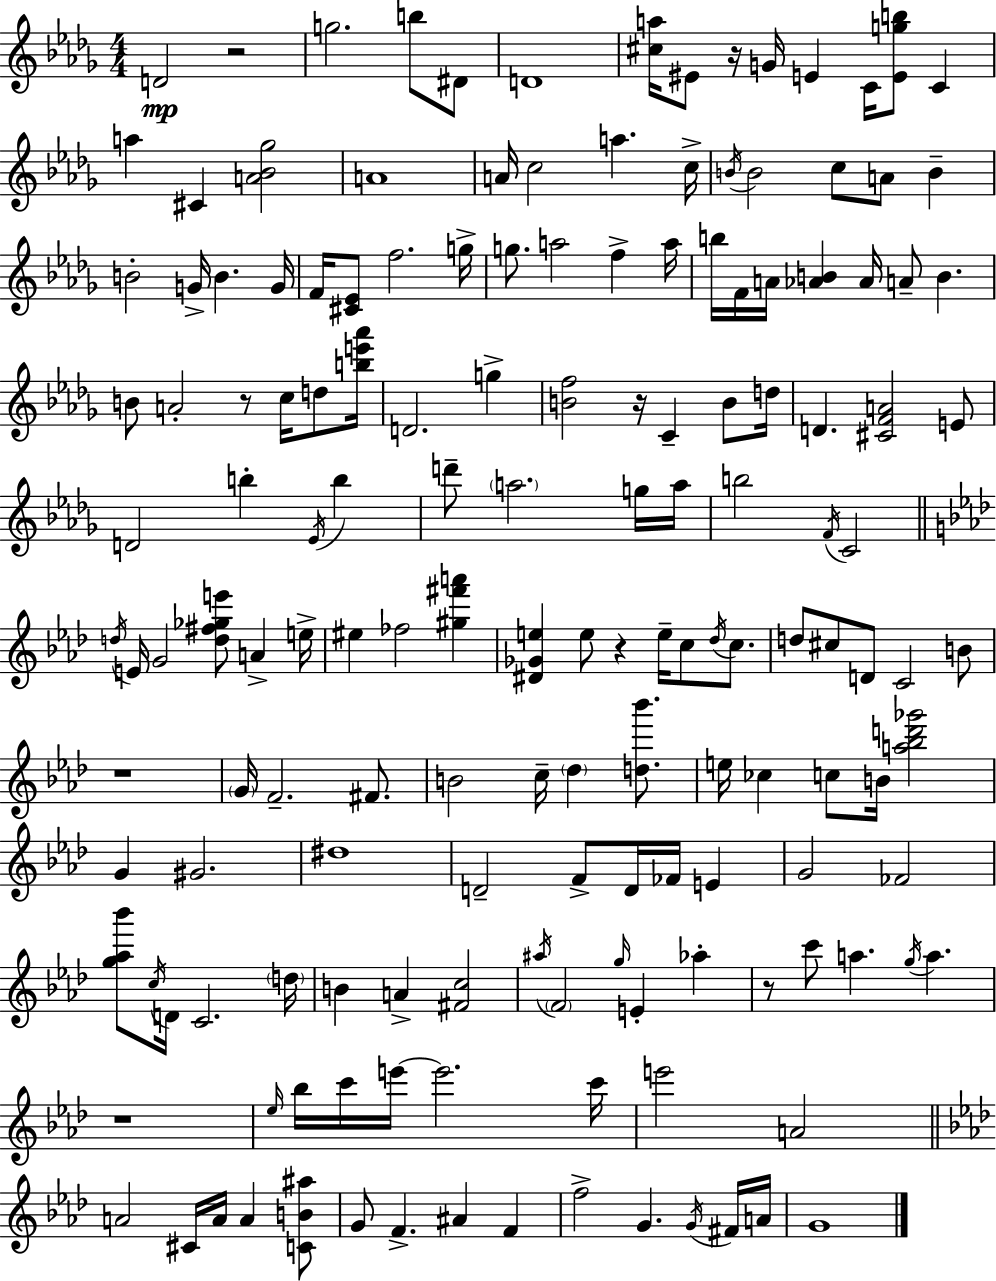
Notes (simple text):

D4/h R/h G5/h. B5/e D#4/e D4/w [C#5,A5]/s E#4/e R/s G4/s E4/q C4/s [E4,G5,B5]/e C4/q A5/q C#4/q [A4,Bb4,Gb5]/h A4/w A4/s C5/h A5/q. C5/s {B4/s} B4/h C5/e A4/e B4/q B4/h G4/s B4/q. G4/s F4/s [C#4,Eb4]/e F5/h. G5/s G5/e. A5/h F5/q A5/s B5/s F4/s A4/s [Ab4,B4]/q Ab4/s A4/e B4/q. B4/e A4/h R/e C5/s D5/e [B5,E6,Ab6]/s D4/h. G5/q [B4,F5]/h R/s C4/q B4/e D5/s D4/q. [C#4,F4,A4]/h E4/e D4/h B5/q {Eb4/s} B5/q D6/e A5/h. G5/s A5/s B5/h {F4/s} C4/h {D5/s} E4/s G4/h [D5,F#5,Gb5,E6]/e A4/q E5/s E#5/q Fb5/h [G#5,F#6,A6]/q [D#4,Gb4,E5]/q E5/e R/q E5/s C5/e {Db5/s} C5/e. D5/e C#5/e D4/e C4/h B4/e R/w G4/s F4/h. F#4/e. B4/h C5/s Db5/q [D5,Bb6]/e. E5/s Cb5/q C5/e B4/s [A5,Bb5,D6,Gb6]/h G4/q G#4/h. D#5/w D4/h F4/e D4/s Fb4/s E4/q G4/h Fb4/h [G5,Ab5,Bb6]/e {C5/s} D4/s C4/h. D5/s B4/q A4/q [F#4,C5]/h {A#5/s} F4/h {G5/s} E4/q Ab5/q R/e C6/e A5/q. {G5/s} A5/q. R/w {Eb5/s} Bb5/s C6/s E6/s E6/h. C6/s E6/h A4/h A4/h C#4/s A4/s A4/q [C4,B4,A#5]/e G4/e F4/q. A#4/q F4/q F5/h G4/q. {G4/s} F#4/s A4/s G4/w